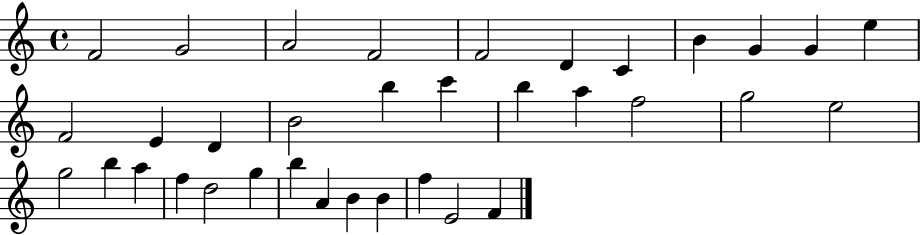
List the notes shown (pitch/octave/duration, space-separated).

F4/h G4/h A4/h F4/h F4/h D4/q C4/q B4/q G4/q G4/q E5/q F4/h E4/q D4/q B4/h B5/q C6/q B5/q A5/q F5/h G5/h E5/h G5/h B5/q A5/q F5/q D5/h G5/q B5/q A4/q B4/q B4/q F5/q E4/h F4/q